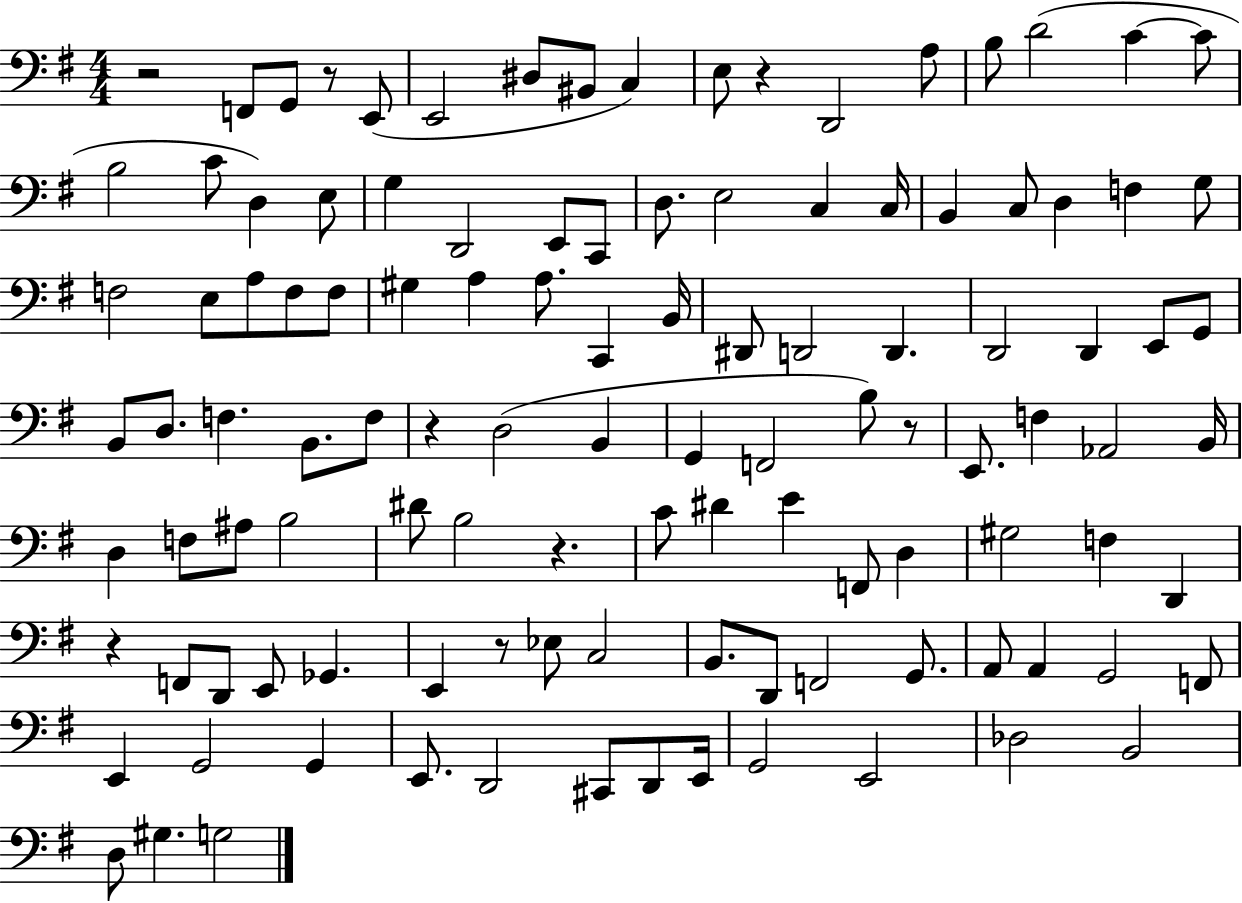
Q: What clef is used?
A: bass